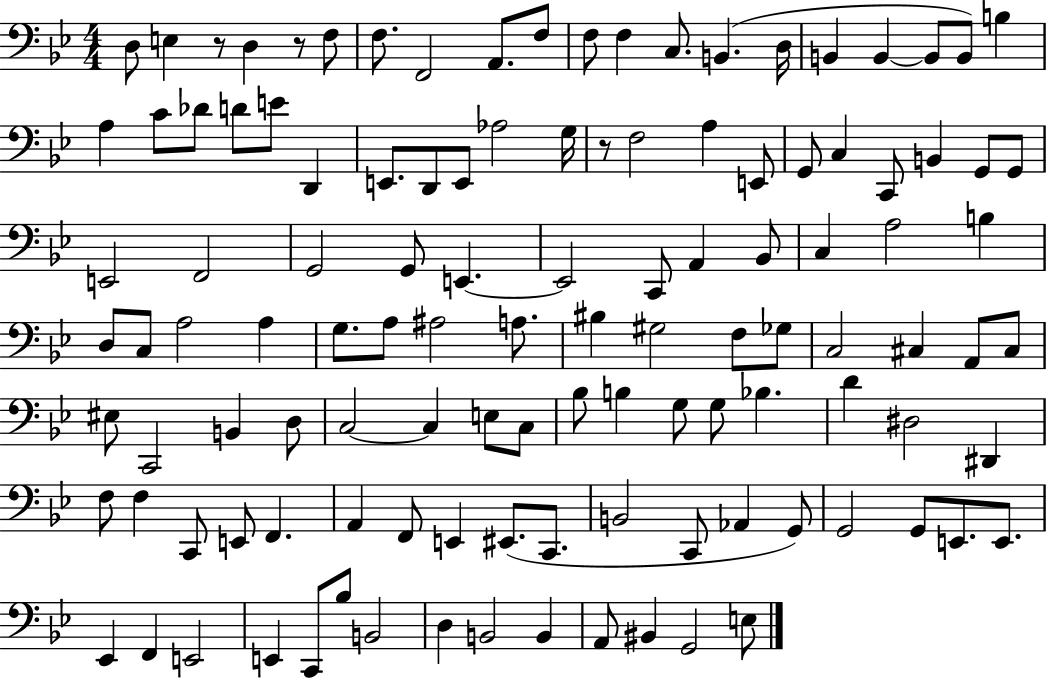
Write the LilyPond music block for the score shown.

{
  \clef bass
  \numericTimeSignature
  \time 4/4
  \key bes \major
  d8 e4 r8 d4 r8 f8 | f8. f,2 a,8. f8 | f8 f4 c8. b,4.( d16 | b,4 b,4~ b,8 b,8) b4 | \break a4 c'8 des'8 d'8 e'8 d,4 | e,8. d,8 e,8 aes2 g16 | r8 f2 a4 e,8 | g,8 c4 c,8 b,4 g,8 g,8 | \break e,2 f,2 | g,2 g,8 e,4.~ | e,2 c,8 a,4 bes,8 | c4 a2 b4 | \break d8 c8 a2 a4 | g8. a8 ais2 a8. | bis4 gis2 f8 ges8 | c2 cis4 a,8 cis8 | \break eis8 c,2 b,4 d8 | c2~ c4 e8 c8 | bes8 b4 g8 g8 bes4. | d'4 dis2 dis,4 | \break f8 f4 c,8 e,8 f,4. | a,4 f,8 e,4 eis,8.( c,8. | b,2 c,8 aes,4 g,8) | g,2 g,8 e,8. e,8. | \break ees,4 f,4 e,2 | e,4 c,8 bes8 b,2 | d4 b,2 b,4 | a,8 bis,4 g,2 e8 | \break \bar "|."
}